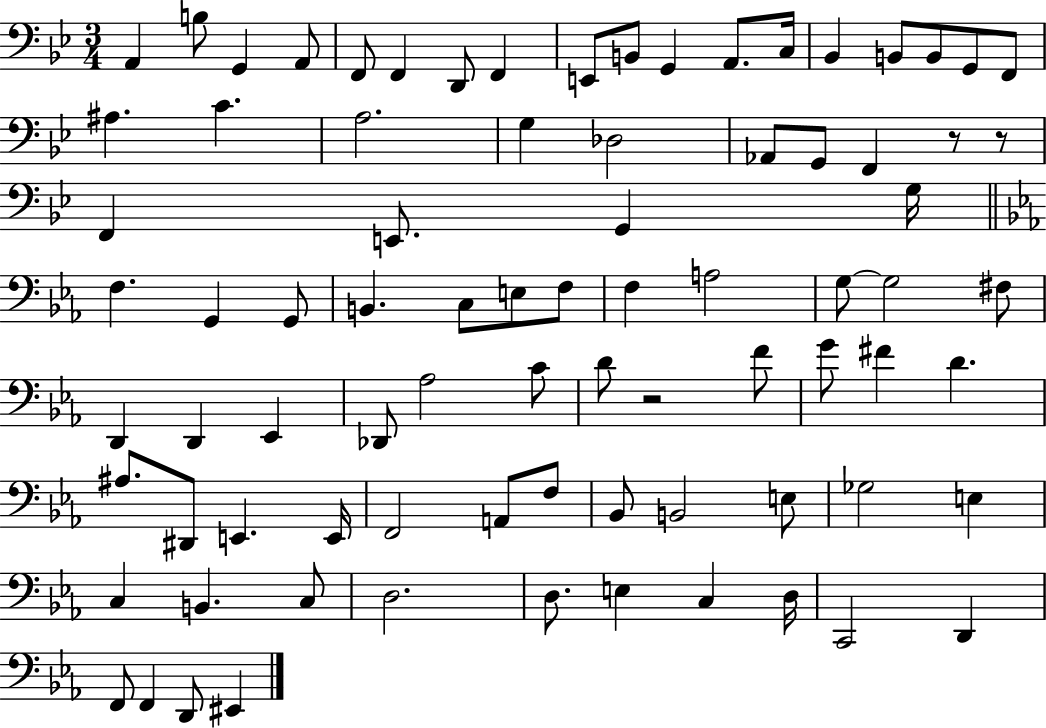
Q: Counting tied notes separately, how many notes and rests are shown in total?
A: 82